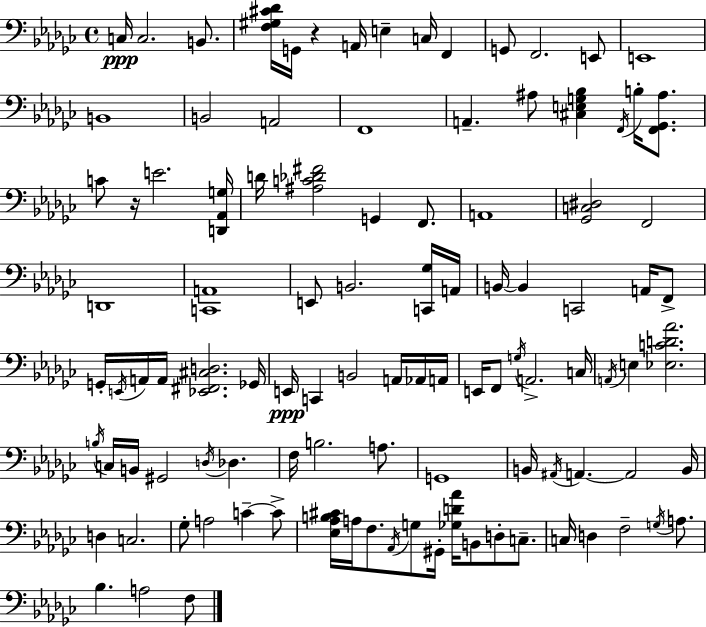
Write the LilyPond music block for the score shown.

{
  \clef bass
  \time 4/4
  \defaultTimeSignature
  \key ees \minor
  c16\ppp c2. b,8. | <f gis cis' des'>16 g,16 r4 a,16 e4-- c16 f,4 | g,8 f,2. e,8 | e,1 | \break b,1 | b,2 a,2 | f,1 | a,4.-- ais8 <cis e g bes>4 \acciaccatura { f,16 } b16-. <f, ges, ais>8. | \break c'8 r16 e'2. <d, aes, g>16 | d'16 <ais c' des' fis'>2 g,4 f,8. | a,1 | <ges, c dis>2 f,2 | \break d,1 | <c, a,>1 | e,8 b,2. <c, ges>16 a,16 | b,16~ b,4 c,2 a,16 f,8-> | \break g,16-. \acciaccatura { e,16 } a,16 a,16 <ees, fis, cis d>2. ges,16 | e,16\ppp c,4 b,2 a,16 aes,16 a,16 | e,16 f,8 \acciaccatura { g16 } a,2.-> c16 | \acciaccatura { a,16 } e4 <ees c' d' aes'>2. | \break \acciaccatura { b16 } c16 b,16 gis,2 \acciaccatura { d16 } des4. | f16 b2. a8. | g,1 | b,16 \acciaccatura { ais,16 } a,4.~ a,2 b,16 | \break d4 c2. | ges8-. a2 c'4--~ c'8-> | <ees aes b cis'>16 a16 f8. \acciaccatura { aes,16 } g8 gis,16-. <ges d' aes'>16 b,8 d8-. c8.-- | c16 d4 f2-- \acciaccatura { g16 } a8. | \break bes4. a2 f8 | \bar "|."
}